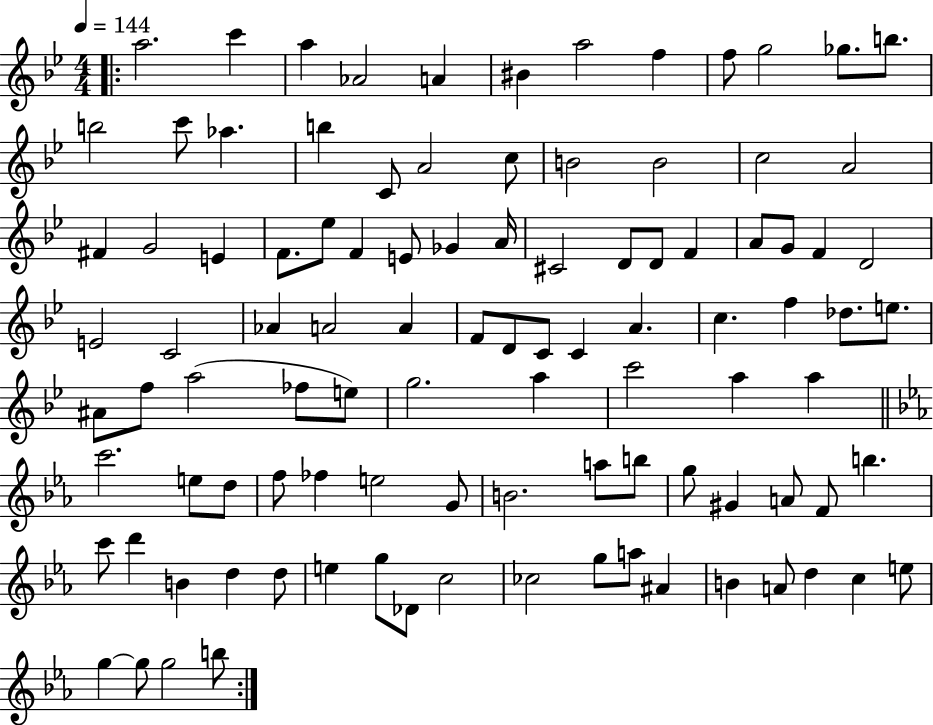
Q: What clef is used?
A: treble